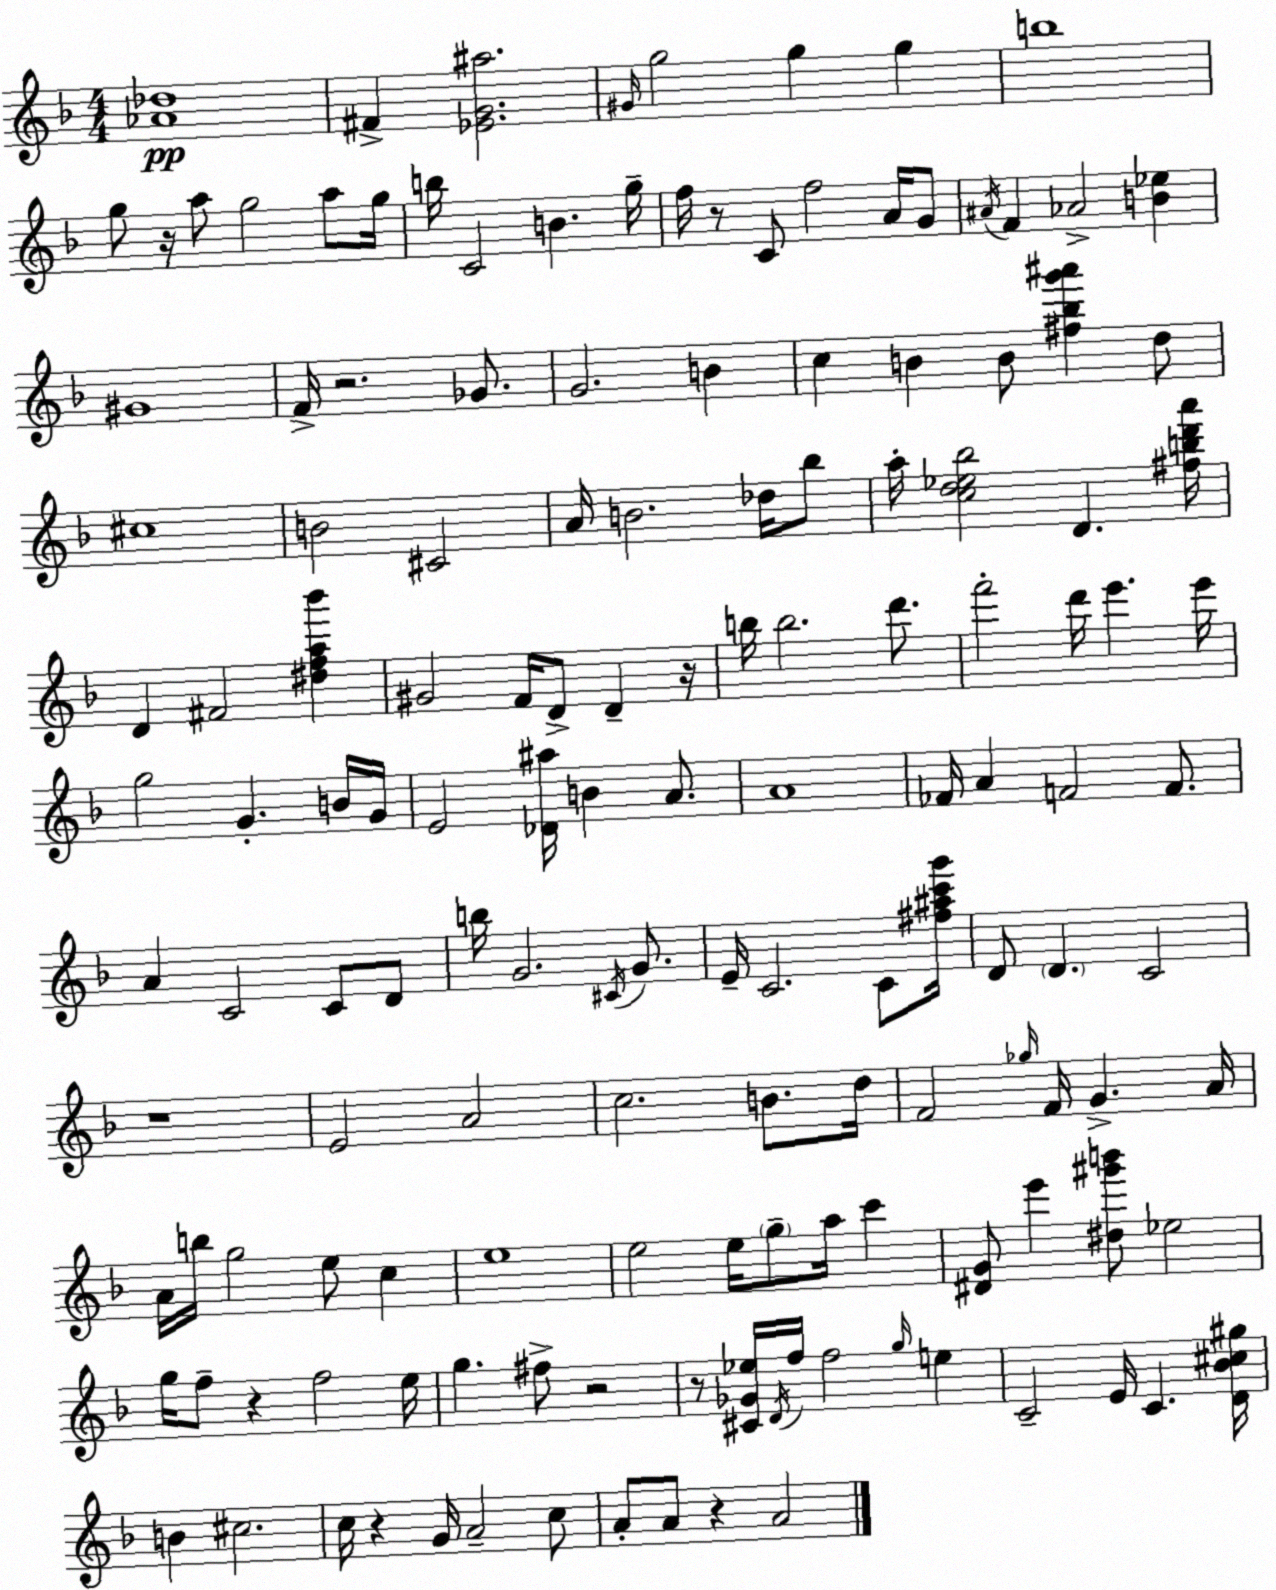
X:1
T:
M:4/4
L:1/8
K:F
!pp![_A_d]8 | !accent!^F2 [_EG^a]6 | {^G/2} =g4 =g2 =g2 | =b8 |
g z/2 a g4 a g/2 | =b/2 C4 =B3 !tenuto!g/2 | f/2 z C f4 A/2 G | {/^A/2} F2 !accent!_A4 [=B_e]2 |
^G8 | !accent!F/2 z6 _G3/2 | G6 =B2 | c2 =B2 =B [^f_bg'^a']2 d |
^c8 | =B4 ^C4 | A/2 =B6 _d/2 _b | .a/2 [cd_eb]4 D3 [^f=bd'a']/2 |
D2 ^F4 [^d=fab']2 | ^G4 F/2 !accent!D !tenuto!D2 z/2 | =b/2 =b6 d'3/2 | .f'4 d'/2 e'3 e'/2 |
g4 .G3 =B/2 G/2 | E4 [_D^a]/2 =B2 =A3/2 | A8 | _F/2 A2 =F4 =F3/2 |
A2 C4 C D | =b/2 G6 {/^C/2} G3/2 | !tenuto!E/2 C6 C [^f^ac'g']/2 | D D3 C4 |
z8 | E4 A4 | c6 =B3/2 d/2 | F4 {_g/2} F/2 !accent!=G3 A/2 |
A/2 =b/2 g4 e c2 | e8 | e4 e/2 !tenuto!g a/2 c'2 | [^DG] e'2 [^d^g'=b'] _e4 |
g/2 !tenuto!f z2 f4 e/2 | g3 !accent!^f z4 | z [^C_G_e]/2 {/D/2} f/2 f4 {=g/2} =e2 | !tenuto!C4 E/2 C3 [DB^c^g]/2 |
=B2 ^c6 | c/2 z2 G/2 !tenuto!A4 c | .A A z2 A4 |]